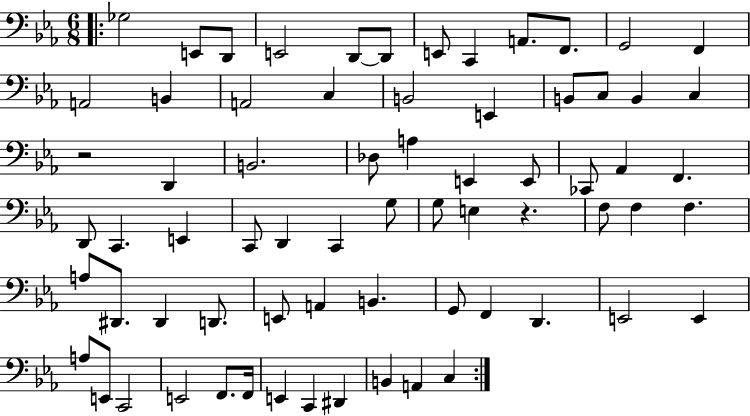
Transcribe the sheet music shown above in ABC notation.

X:1
T:
M:6/8
L:1/8
K:Eb clef=bass
|: _G,4 =E,, D,, | =E,,4 D,,- D,, | =E,, C,,2 =A,,3/2 F,,3/2 | G,,4 F,,2 |
=A,,4 =B,,2 | =A,,4 C,2 | =B,,4 =E,,2 | =B,, C, =B,,2 C,2 |
z4 D,,2 | =B,,6 | _D, =A,2 =E,,2 =E,, | _C,, A,,2 F,,3 |
D,, C,,3 =E,,2 | C,, D,,2 C,,2 G, | G, =E,2 z3 | F, F,2 F,3 |
=A, ^D,,3/2 ^D,,2 =D,,3/2 | =E,, =A,,2 =B,,3 | G,, F,,2 D,,3 | =E,,4 =E,,2 |
=A, =E,, C,,4 | =E,,4 F,,3/2 F,,/2 | =E,,2 C,,2 ^D,,2 | =B,,2 =A,,2 C,2 :|